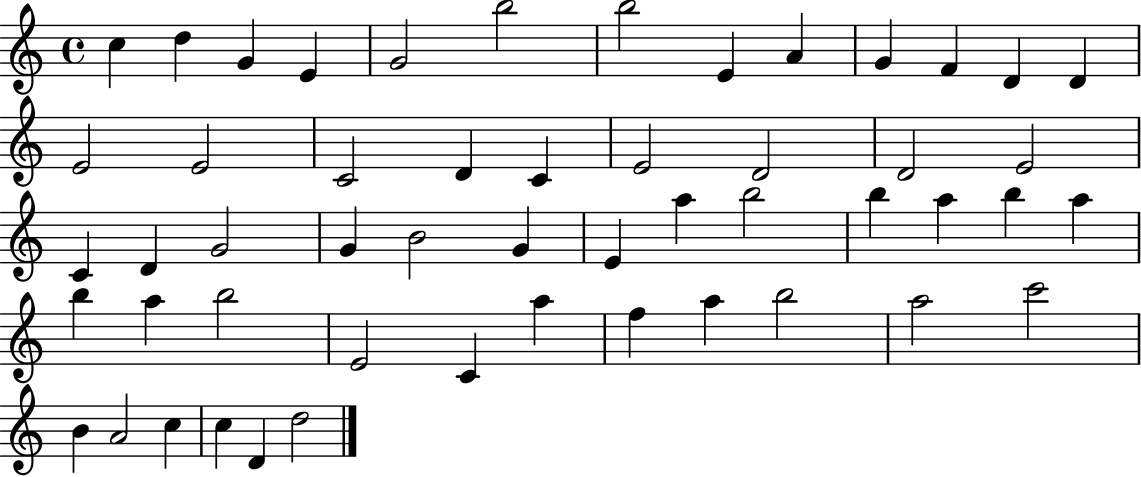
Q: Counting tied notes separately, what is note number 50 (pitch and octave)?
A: C5